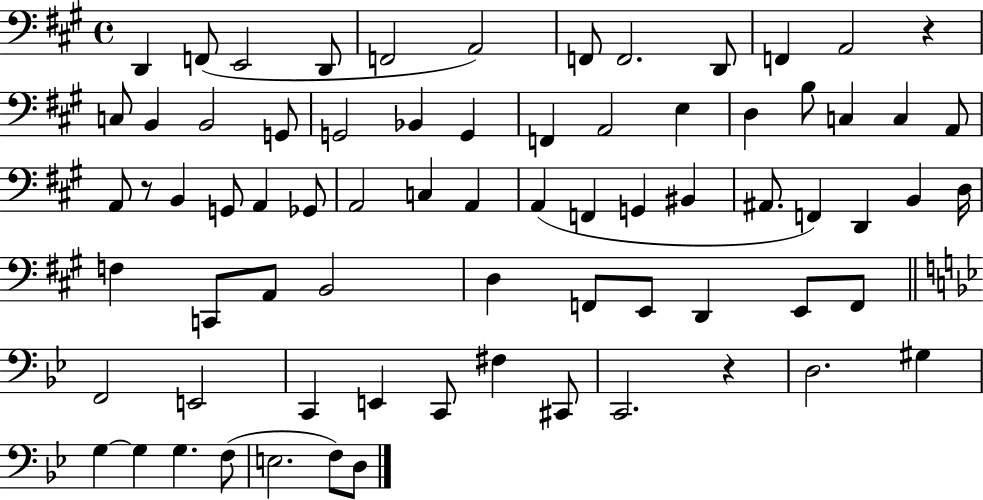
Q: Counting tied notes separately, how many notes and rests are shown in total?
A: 73